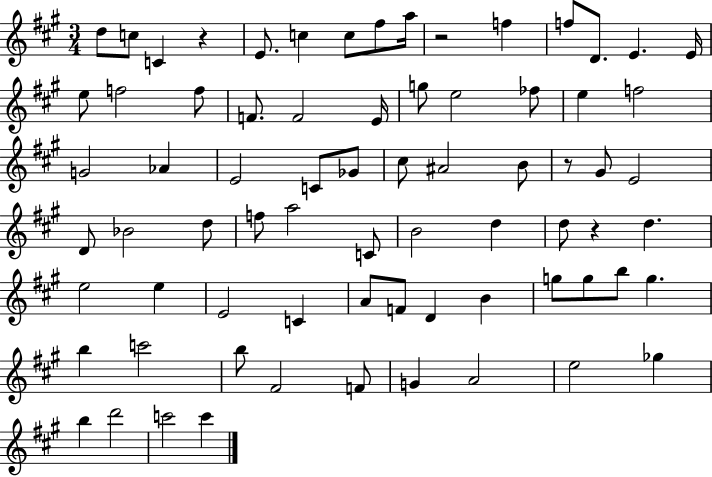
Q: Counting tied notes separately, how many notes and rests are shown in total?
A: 73